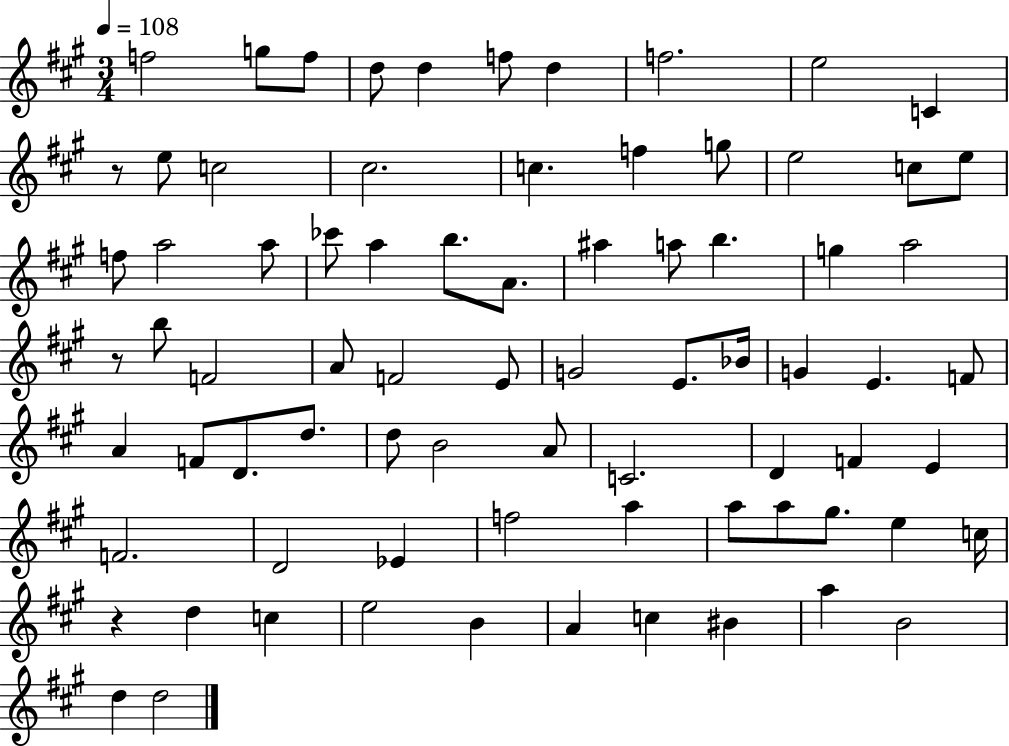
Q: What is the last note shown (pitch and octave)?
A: D5